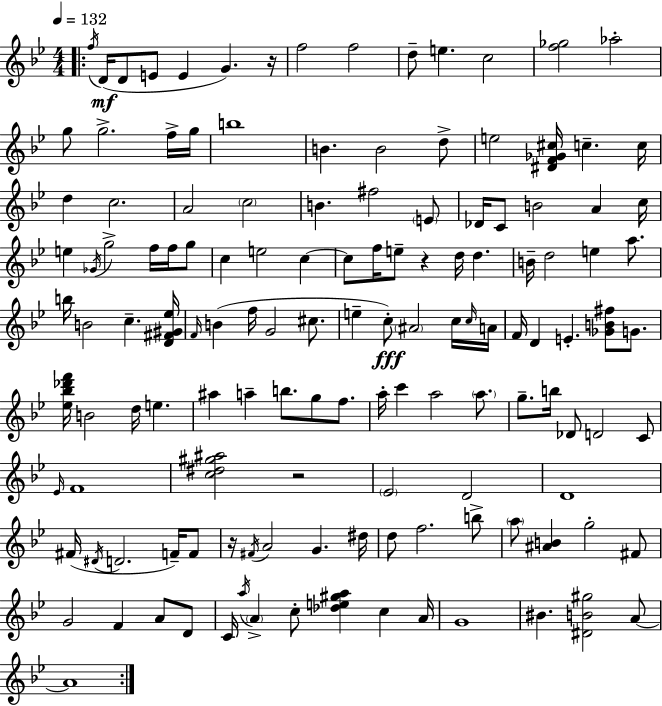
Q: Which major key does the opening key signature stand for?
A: Bb major